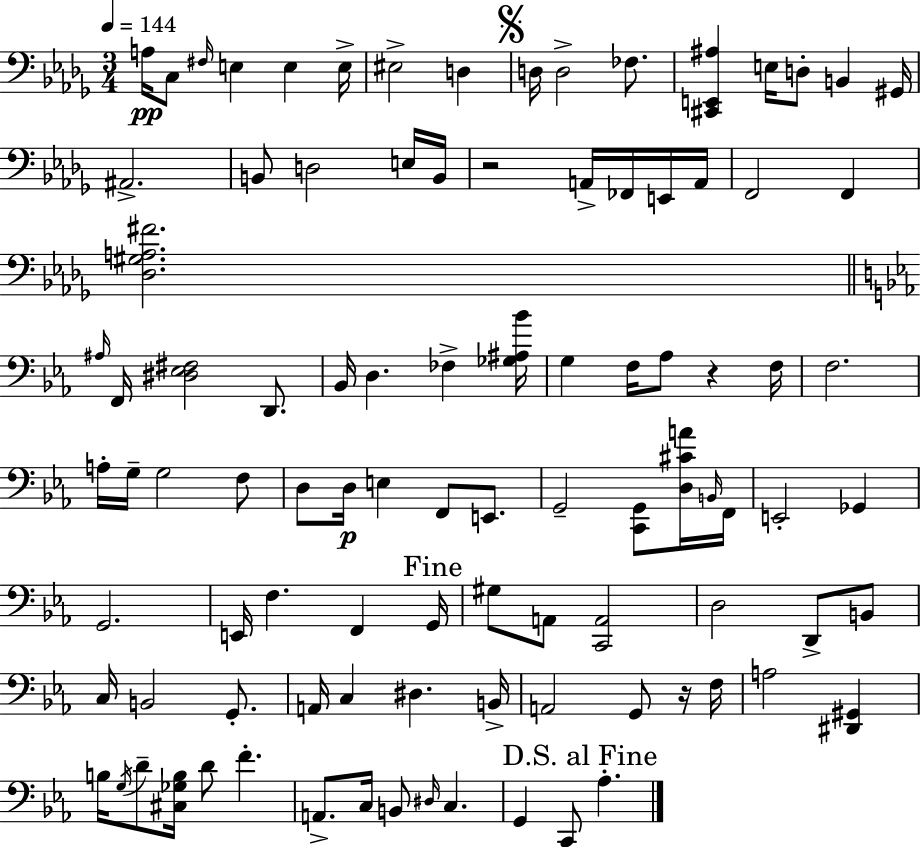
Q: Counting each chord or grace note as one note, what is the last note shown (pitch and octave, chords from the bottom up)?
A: Ab3